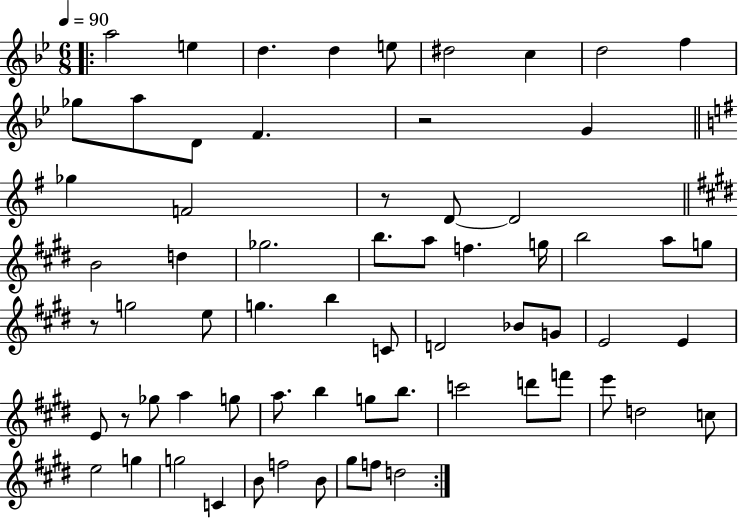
{
  \clef treble
  \numericTimeSignature
  \time 6/8
  \key bes \major
  \tempo 4 = 90
  \repeat volta 2 { \bar ".|:" a''2 e''4 | d''4. d''4 e''8 | dis''2 c''4 | d''2 f''4 | \break ges''8 a''8 d'8 f'4. | r2 g'4 | \bar "||" \break \key e \minor ges''4 f'2 | r8 d'8~ d'2 | \bar "||" \break \key e \major b'2 d''4 | ges''2. | b''8. a''8 f''4. g''16 | b''2 a''8 g''8 | \break r8 g''2 e''8 | g''4. b''4 c'8 | d'2 bes'8 g'8 | e'2 e'4 | \break e'8 r8 ges''8 a''4 g''8 | a''8. b''4 g''8 b''8. | c'''2 d'''8 f'''8 | e'''8 d''2 c''8 | \break e''2 g''4 | g''2 c'4 | b'8 f''2 b'8 | gis''8 f''8 d''2 | \break }
}